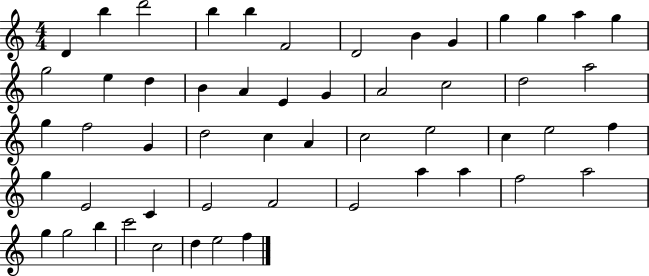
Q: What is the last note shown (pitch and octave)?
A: F5